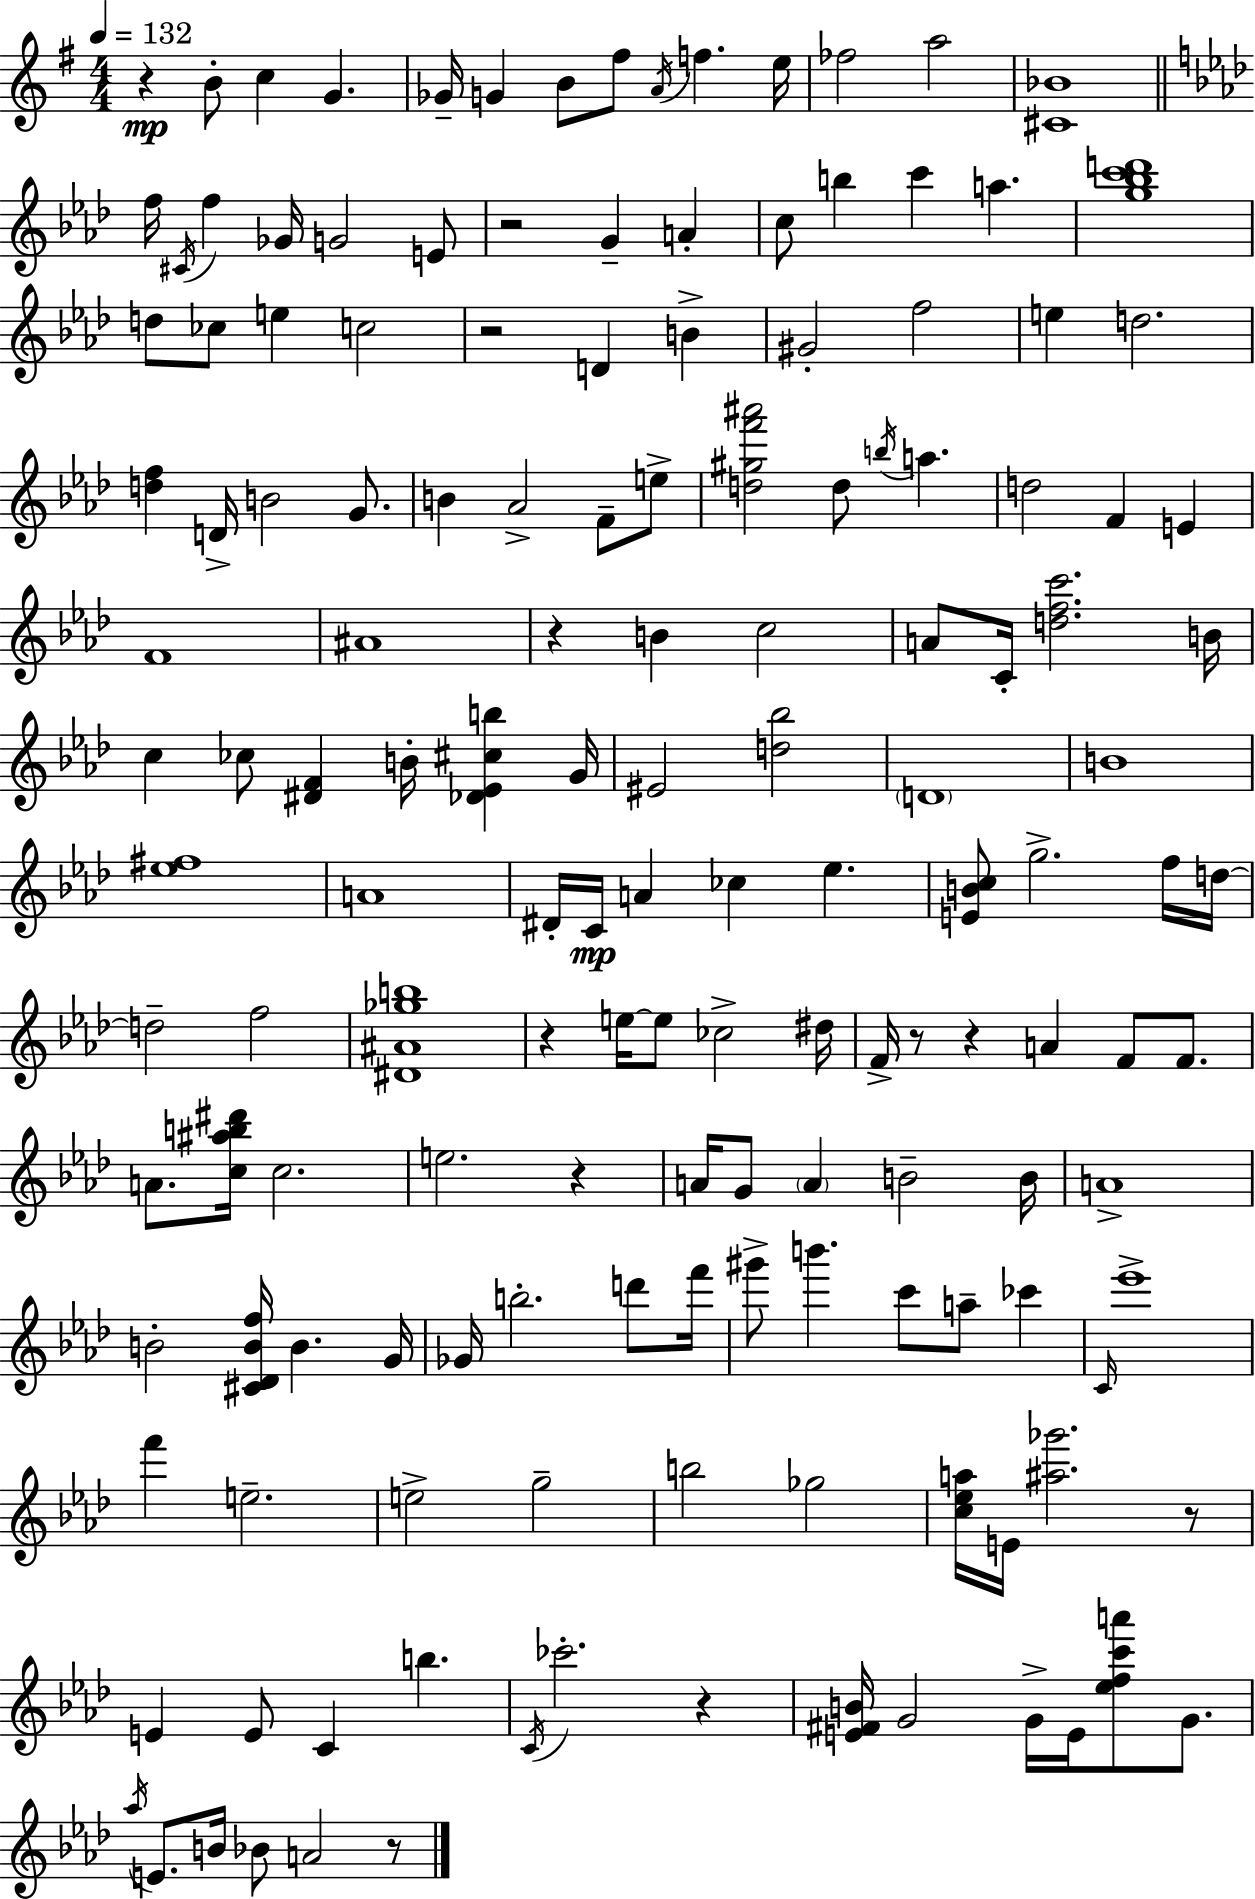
{
  \clef treble
  \numericTimeSignature
  \time 4/4
  \key g \major
  \tempo 4 = 132
  r4\mp b'8-. c''4 g'4. | ges'16-- g'4 b'8 fis''8 \acciaccatura { a'16 } f''4. e''16 | fes''2 a''2 | <cis' bes'>1 | \break \bar "||" \break \key aes \major f''16 \acciaccatura { cis'16 } f''4 ges'16 g'2 e'8 | r2 g'4-- a'4-. | c''8 b''4 c'''4 a''4. | <g'' bes'' c''' d'''>1 | \break d''8 ces''8 e''4 c''2 | r2 d'4 b'4-> | gis'2-. f''2 | e''4 d''2. | \break <d'' f''>4 d'16-> b'2 g'8. | b'4 aes'2-> f'8-- e''8-> | <d'' gis'' f''' ais'''>2 d''8 \acciaccatura { b''16 } a''4. | d''2 f'4 e'4 | \break f'1 | ais'1 | r4 b'4 c''2 | a'8 c'16-. <d'' f'' c'''>2. b'16 | \break c''4 ces''8 <dis' f'>4 b'16-. <des' ees' cis'' b''>4 g'16 | eis'2 <d'' bes''>2 | \parenthesize d'1 | b'1 | \break <ees'' fis''>1 | a'1 | dis'16-. c'16\mp a'4 ces''4 ees''4. | <e' b' c''>8 g''2.-> f''16 d''16~ | \break d''2-- f''2 | <dis' ais' ges'' b''>1 | r4 e''16~ e''8 ces''2-> dis''16 | f'16-> r8 r4 a'4 f'8 f'8. | \break a'8. <c'' ais'' b'' dis'''>16 c''2. | e''2. r4 | a'16 g'8 \parenthesize a'4 b'2-- b'16 | a'1-> | \break b'2-. <cis' des' b' f''>16 b'4. g'16 | ges'16 b''2.-. d'''8 f'''16 | gis'''8-> b'''4. c'''8 a''8-- ces'''4 | \grace { c'16 } ees'''1-> | \break f'''4 e''2.-- | e''2-> g''2-- | b''2 ges''2 | <c'' ees'' a''>16 e'16 <ais'' ges'''>2. r8 | \break e'4 e'8 c'4 b''4. | \acciaccatura { c'16 } ces'''2.-. r4 | <e' fis' b'>16 g'2 g'16-> e'16 <ees'' f'' c''' a'''>8 g'8. | \acciaccatura { aes''16 } e'8. b'16 bes'8 a'2 r8 | \break \bar "|."
}